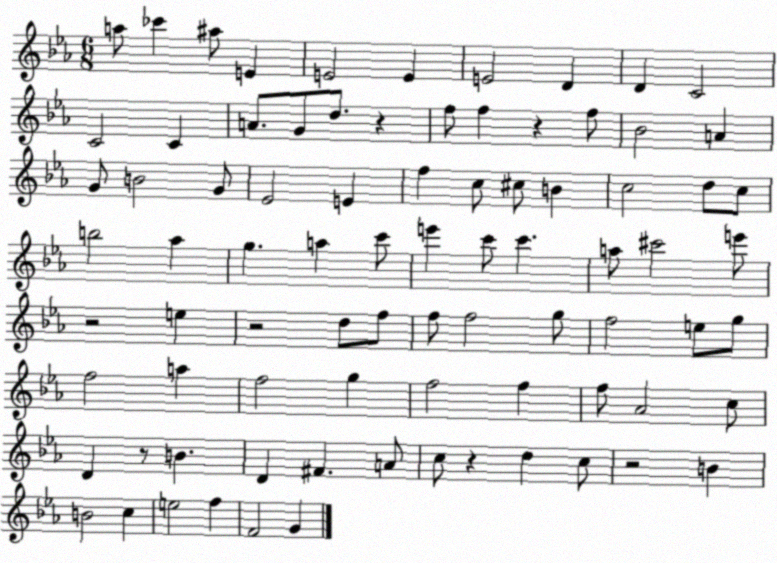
X:1
T:
M:6/8
L:1/8
K:Eb
=a _c'2 ^a =E2 | =E4 =E2 | =E4 D2 | D2 C4 |
C4 C2 | =A3/2 G d3/2 z2 | f f2 z2 f | B4 =A2 |
G =B4 G | E4 =E2 | f2 c ^c =B2 | c4 d c |
=b4 a2 | g3 =a2 c' | =e'2 c' c'3 | =a ^c'4 =e' |
z4 =e2 | z4 d f | f f4 g | f4 =e g |
f4 =a2 | f4 g2 | f4 f2 | f A4 c |
D2 z =B3 | D2 ^F3 =A | c z2 d2 c | z4 =B2 |
=B4 c2 | =e4 f2 | F4 G2 |]